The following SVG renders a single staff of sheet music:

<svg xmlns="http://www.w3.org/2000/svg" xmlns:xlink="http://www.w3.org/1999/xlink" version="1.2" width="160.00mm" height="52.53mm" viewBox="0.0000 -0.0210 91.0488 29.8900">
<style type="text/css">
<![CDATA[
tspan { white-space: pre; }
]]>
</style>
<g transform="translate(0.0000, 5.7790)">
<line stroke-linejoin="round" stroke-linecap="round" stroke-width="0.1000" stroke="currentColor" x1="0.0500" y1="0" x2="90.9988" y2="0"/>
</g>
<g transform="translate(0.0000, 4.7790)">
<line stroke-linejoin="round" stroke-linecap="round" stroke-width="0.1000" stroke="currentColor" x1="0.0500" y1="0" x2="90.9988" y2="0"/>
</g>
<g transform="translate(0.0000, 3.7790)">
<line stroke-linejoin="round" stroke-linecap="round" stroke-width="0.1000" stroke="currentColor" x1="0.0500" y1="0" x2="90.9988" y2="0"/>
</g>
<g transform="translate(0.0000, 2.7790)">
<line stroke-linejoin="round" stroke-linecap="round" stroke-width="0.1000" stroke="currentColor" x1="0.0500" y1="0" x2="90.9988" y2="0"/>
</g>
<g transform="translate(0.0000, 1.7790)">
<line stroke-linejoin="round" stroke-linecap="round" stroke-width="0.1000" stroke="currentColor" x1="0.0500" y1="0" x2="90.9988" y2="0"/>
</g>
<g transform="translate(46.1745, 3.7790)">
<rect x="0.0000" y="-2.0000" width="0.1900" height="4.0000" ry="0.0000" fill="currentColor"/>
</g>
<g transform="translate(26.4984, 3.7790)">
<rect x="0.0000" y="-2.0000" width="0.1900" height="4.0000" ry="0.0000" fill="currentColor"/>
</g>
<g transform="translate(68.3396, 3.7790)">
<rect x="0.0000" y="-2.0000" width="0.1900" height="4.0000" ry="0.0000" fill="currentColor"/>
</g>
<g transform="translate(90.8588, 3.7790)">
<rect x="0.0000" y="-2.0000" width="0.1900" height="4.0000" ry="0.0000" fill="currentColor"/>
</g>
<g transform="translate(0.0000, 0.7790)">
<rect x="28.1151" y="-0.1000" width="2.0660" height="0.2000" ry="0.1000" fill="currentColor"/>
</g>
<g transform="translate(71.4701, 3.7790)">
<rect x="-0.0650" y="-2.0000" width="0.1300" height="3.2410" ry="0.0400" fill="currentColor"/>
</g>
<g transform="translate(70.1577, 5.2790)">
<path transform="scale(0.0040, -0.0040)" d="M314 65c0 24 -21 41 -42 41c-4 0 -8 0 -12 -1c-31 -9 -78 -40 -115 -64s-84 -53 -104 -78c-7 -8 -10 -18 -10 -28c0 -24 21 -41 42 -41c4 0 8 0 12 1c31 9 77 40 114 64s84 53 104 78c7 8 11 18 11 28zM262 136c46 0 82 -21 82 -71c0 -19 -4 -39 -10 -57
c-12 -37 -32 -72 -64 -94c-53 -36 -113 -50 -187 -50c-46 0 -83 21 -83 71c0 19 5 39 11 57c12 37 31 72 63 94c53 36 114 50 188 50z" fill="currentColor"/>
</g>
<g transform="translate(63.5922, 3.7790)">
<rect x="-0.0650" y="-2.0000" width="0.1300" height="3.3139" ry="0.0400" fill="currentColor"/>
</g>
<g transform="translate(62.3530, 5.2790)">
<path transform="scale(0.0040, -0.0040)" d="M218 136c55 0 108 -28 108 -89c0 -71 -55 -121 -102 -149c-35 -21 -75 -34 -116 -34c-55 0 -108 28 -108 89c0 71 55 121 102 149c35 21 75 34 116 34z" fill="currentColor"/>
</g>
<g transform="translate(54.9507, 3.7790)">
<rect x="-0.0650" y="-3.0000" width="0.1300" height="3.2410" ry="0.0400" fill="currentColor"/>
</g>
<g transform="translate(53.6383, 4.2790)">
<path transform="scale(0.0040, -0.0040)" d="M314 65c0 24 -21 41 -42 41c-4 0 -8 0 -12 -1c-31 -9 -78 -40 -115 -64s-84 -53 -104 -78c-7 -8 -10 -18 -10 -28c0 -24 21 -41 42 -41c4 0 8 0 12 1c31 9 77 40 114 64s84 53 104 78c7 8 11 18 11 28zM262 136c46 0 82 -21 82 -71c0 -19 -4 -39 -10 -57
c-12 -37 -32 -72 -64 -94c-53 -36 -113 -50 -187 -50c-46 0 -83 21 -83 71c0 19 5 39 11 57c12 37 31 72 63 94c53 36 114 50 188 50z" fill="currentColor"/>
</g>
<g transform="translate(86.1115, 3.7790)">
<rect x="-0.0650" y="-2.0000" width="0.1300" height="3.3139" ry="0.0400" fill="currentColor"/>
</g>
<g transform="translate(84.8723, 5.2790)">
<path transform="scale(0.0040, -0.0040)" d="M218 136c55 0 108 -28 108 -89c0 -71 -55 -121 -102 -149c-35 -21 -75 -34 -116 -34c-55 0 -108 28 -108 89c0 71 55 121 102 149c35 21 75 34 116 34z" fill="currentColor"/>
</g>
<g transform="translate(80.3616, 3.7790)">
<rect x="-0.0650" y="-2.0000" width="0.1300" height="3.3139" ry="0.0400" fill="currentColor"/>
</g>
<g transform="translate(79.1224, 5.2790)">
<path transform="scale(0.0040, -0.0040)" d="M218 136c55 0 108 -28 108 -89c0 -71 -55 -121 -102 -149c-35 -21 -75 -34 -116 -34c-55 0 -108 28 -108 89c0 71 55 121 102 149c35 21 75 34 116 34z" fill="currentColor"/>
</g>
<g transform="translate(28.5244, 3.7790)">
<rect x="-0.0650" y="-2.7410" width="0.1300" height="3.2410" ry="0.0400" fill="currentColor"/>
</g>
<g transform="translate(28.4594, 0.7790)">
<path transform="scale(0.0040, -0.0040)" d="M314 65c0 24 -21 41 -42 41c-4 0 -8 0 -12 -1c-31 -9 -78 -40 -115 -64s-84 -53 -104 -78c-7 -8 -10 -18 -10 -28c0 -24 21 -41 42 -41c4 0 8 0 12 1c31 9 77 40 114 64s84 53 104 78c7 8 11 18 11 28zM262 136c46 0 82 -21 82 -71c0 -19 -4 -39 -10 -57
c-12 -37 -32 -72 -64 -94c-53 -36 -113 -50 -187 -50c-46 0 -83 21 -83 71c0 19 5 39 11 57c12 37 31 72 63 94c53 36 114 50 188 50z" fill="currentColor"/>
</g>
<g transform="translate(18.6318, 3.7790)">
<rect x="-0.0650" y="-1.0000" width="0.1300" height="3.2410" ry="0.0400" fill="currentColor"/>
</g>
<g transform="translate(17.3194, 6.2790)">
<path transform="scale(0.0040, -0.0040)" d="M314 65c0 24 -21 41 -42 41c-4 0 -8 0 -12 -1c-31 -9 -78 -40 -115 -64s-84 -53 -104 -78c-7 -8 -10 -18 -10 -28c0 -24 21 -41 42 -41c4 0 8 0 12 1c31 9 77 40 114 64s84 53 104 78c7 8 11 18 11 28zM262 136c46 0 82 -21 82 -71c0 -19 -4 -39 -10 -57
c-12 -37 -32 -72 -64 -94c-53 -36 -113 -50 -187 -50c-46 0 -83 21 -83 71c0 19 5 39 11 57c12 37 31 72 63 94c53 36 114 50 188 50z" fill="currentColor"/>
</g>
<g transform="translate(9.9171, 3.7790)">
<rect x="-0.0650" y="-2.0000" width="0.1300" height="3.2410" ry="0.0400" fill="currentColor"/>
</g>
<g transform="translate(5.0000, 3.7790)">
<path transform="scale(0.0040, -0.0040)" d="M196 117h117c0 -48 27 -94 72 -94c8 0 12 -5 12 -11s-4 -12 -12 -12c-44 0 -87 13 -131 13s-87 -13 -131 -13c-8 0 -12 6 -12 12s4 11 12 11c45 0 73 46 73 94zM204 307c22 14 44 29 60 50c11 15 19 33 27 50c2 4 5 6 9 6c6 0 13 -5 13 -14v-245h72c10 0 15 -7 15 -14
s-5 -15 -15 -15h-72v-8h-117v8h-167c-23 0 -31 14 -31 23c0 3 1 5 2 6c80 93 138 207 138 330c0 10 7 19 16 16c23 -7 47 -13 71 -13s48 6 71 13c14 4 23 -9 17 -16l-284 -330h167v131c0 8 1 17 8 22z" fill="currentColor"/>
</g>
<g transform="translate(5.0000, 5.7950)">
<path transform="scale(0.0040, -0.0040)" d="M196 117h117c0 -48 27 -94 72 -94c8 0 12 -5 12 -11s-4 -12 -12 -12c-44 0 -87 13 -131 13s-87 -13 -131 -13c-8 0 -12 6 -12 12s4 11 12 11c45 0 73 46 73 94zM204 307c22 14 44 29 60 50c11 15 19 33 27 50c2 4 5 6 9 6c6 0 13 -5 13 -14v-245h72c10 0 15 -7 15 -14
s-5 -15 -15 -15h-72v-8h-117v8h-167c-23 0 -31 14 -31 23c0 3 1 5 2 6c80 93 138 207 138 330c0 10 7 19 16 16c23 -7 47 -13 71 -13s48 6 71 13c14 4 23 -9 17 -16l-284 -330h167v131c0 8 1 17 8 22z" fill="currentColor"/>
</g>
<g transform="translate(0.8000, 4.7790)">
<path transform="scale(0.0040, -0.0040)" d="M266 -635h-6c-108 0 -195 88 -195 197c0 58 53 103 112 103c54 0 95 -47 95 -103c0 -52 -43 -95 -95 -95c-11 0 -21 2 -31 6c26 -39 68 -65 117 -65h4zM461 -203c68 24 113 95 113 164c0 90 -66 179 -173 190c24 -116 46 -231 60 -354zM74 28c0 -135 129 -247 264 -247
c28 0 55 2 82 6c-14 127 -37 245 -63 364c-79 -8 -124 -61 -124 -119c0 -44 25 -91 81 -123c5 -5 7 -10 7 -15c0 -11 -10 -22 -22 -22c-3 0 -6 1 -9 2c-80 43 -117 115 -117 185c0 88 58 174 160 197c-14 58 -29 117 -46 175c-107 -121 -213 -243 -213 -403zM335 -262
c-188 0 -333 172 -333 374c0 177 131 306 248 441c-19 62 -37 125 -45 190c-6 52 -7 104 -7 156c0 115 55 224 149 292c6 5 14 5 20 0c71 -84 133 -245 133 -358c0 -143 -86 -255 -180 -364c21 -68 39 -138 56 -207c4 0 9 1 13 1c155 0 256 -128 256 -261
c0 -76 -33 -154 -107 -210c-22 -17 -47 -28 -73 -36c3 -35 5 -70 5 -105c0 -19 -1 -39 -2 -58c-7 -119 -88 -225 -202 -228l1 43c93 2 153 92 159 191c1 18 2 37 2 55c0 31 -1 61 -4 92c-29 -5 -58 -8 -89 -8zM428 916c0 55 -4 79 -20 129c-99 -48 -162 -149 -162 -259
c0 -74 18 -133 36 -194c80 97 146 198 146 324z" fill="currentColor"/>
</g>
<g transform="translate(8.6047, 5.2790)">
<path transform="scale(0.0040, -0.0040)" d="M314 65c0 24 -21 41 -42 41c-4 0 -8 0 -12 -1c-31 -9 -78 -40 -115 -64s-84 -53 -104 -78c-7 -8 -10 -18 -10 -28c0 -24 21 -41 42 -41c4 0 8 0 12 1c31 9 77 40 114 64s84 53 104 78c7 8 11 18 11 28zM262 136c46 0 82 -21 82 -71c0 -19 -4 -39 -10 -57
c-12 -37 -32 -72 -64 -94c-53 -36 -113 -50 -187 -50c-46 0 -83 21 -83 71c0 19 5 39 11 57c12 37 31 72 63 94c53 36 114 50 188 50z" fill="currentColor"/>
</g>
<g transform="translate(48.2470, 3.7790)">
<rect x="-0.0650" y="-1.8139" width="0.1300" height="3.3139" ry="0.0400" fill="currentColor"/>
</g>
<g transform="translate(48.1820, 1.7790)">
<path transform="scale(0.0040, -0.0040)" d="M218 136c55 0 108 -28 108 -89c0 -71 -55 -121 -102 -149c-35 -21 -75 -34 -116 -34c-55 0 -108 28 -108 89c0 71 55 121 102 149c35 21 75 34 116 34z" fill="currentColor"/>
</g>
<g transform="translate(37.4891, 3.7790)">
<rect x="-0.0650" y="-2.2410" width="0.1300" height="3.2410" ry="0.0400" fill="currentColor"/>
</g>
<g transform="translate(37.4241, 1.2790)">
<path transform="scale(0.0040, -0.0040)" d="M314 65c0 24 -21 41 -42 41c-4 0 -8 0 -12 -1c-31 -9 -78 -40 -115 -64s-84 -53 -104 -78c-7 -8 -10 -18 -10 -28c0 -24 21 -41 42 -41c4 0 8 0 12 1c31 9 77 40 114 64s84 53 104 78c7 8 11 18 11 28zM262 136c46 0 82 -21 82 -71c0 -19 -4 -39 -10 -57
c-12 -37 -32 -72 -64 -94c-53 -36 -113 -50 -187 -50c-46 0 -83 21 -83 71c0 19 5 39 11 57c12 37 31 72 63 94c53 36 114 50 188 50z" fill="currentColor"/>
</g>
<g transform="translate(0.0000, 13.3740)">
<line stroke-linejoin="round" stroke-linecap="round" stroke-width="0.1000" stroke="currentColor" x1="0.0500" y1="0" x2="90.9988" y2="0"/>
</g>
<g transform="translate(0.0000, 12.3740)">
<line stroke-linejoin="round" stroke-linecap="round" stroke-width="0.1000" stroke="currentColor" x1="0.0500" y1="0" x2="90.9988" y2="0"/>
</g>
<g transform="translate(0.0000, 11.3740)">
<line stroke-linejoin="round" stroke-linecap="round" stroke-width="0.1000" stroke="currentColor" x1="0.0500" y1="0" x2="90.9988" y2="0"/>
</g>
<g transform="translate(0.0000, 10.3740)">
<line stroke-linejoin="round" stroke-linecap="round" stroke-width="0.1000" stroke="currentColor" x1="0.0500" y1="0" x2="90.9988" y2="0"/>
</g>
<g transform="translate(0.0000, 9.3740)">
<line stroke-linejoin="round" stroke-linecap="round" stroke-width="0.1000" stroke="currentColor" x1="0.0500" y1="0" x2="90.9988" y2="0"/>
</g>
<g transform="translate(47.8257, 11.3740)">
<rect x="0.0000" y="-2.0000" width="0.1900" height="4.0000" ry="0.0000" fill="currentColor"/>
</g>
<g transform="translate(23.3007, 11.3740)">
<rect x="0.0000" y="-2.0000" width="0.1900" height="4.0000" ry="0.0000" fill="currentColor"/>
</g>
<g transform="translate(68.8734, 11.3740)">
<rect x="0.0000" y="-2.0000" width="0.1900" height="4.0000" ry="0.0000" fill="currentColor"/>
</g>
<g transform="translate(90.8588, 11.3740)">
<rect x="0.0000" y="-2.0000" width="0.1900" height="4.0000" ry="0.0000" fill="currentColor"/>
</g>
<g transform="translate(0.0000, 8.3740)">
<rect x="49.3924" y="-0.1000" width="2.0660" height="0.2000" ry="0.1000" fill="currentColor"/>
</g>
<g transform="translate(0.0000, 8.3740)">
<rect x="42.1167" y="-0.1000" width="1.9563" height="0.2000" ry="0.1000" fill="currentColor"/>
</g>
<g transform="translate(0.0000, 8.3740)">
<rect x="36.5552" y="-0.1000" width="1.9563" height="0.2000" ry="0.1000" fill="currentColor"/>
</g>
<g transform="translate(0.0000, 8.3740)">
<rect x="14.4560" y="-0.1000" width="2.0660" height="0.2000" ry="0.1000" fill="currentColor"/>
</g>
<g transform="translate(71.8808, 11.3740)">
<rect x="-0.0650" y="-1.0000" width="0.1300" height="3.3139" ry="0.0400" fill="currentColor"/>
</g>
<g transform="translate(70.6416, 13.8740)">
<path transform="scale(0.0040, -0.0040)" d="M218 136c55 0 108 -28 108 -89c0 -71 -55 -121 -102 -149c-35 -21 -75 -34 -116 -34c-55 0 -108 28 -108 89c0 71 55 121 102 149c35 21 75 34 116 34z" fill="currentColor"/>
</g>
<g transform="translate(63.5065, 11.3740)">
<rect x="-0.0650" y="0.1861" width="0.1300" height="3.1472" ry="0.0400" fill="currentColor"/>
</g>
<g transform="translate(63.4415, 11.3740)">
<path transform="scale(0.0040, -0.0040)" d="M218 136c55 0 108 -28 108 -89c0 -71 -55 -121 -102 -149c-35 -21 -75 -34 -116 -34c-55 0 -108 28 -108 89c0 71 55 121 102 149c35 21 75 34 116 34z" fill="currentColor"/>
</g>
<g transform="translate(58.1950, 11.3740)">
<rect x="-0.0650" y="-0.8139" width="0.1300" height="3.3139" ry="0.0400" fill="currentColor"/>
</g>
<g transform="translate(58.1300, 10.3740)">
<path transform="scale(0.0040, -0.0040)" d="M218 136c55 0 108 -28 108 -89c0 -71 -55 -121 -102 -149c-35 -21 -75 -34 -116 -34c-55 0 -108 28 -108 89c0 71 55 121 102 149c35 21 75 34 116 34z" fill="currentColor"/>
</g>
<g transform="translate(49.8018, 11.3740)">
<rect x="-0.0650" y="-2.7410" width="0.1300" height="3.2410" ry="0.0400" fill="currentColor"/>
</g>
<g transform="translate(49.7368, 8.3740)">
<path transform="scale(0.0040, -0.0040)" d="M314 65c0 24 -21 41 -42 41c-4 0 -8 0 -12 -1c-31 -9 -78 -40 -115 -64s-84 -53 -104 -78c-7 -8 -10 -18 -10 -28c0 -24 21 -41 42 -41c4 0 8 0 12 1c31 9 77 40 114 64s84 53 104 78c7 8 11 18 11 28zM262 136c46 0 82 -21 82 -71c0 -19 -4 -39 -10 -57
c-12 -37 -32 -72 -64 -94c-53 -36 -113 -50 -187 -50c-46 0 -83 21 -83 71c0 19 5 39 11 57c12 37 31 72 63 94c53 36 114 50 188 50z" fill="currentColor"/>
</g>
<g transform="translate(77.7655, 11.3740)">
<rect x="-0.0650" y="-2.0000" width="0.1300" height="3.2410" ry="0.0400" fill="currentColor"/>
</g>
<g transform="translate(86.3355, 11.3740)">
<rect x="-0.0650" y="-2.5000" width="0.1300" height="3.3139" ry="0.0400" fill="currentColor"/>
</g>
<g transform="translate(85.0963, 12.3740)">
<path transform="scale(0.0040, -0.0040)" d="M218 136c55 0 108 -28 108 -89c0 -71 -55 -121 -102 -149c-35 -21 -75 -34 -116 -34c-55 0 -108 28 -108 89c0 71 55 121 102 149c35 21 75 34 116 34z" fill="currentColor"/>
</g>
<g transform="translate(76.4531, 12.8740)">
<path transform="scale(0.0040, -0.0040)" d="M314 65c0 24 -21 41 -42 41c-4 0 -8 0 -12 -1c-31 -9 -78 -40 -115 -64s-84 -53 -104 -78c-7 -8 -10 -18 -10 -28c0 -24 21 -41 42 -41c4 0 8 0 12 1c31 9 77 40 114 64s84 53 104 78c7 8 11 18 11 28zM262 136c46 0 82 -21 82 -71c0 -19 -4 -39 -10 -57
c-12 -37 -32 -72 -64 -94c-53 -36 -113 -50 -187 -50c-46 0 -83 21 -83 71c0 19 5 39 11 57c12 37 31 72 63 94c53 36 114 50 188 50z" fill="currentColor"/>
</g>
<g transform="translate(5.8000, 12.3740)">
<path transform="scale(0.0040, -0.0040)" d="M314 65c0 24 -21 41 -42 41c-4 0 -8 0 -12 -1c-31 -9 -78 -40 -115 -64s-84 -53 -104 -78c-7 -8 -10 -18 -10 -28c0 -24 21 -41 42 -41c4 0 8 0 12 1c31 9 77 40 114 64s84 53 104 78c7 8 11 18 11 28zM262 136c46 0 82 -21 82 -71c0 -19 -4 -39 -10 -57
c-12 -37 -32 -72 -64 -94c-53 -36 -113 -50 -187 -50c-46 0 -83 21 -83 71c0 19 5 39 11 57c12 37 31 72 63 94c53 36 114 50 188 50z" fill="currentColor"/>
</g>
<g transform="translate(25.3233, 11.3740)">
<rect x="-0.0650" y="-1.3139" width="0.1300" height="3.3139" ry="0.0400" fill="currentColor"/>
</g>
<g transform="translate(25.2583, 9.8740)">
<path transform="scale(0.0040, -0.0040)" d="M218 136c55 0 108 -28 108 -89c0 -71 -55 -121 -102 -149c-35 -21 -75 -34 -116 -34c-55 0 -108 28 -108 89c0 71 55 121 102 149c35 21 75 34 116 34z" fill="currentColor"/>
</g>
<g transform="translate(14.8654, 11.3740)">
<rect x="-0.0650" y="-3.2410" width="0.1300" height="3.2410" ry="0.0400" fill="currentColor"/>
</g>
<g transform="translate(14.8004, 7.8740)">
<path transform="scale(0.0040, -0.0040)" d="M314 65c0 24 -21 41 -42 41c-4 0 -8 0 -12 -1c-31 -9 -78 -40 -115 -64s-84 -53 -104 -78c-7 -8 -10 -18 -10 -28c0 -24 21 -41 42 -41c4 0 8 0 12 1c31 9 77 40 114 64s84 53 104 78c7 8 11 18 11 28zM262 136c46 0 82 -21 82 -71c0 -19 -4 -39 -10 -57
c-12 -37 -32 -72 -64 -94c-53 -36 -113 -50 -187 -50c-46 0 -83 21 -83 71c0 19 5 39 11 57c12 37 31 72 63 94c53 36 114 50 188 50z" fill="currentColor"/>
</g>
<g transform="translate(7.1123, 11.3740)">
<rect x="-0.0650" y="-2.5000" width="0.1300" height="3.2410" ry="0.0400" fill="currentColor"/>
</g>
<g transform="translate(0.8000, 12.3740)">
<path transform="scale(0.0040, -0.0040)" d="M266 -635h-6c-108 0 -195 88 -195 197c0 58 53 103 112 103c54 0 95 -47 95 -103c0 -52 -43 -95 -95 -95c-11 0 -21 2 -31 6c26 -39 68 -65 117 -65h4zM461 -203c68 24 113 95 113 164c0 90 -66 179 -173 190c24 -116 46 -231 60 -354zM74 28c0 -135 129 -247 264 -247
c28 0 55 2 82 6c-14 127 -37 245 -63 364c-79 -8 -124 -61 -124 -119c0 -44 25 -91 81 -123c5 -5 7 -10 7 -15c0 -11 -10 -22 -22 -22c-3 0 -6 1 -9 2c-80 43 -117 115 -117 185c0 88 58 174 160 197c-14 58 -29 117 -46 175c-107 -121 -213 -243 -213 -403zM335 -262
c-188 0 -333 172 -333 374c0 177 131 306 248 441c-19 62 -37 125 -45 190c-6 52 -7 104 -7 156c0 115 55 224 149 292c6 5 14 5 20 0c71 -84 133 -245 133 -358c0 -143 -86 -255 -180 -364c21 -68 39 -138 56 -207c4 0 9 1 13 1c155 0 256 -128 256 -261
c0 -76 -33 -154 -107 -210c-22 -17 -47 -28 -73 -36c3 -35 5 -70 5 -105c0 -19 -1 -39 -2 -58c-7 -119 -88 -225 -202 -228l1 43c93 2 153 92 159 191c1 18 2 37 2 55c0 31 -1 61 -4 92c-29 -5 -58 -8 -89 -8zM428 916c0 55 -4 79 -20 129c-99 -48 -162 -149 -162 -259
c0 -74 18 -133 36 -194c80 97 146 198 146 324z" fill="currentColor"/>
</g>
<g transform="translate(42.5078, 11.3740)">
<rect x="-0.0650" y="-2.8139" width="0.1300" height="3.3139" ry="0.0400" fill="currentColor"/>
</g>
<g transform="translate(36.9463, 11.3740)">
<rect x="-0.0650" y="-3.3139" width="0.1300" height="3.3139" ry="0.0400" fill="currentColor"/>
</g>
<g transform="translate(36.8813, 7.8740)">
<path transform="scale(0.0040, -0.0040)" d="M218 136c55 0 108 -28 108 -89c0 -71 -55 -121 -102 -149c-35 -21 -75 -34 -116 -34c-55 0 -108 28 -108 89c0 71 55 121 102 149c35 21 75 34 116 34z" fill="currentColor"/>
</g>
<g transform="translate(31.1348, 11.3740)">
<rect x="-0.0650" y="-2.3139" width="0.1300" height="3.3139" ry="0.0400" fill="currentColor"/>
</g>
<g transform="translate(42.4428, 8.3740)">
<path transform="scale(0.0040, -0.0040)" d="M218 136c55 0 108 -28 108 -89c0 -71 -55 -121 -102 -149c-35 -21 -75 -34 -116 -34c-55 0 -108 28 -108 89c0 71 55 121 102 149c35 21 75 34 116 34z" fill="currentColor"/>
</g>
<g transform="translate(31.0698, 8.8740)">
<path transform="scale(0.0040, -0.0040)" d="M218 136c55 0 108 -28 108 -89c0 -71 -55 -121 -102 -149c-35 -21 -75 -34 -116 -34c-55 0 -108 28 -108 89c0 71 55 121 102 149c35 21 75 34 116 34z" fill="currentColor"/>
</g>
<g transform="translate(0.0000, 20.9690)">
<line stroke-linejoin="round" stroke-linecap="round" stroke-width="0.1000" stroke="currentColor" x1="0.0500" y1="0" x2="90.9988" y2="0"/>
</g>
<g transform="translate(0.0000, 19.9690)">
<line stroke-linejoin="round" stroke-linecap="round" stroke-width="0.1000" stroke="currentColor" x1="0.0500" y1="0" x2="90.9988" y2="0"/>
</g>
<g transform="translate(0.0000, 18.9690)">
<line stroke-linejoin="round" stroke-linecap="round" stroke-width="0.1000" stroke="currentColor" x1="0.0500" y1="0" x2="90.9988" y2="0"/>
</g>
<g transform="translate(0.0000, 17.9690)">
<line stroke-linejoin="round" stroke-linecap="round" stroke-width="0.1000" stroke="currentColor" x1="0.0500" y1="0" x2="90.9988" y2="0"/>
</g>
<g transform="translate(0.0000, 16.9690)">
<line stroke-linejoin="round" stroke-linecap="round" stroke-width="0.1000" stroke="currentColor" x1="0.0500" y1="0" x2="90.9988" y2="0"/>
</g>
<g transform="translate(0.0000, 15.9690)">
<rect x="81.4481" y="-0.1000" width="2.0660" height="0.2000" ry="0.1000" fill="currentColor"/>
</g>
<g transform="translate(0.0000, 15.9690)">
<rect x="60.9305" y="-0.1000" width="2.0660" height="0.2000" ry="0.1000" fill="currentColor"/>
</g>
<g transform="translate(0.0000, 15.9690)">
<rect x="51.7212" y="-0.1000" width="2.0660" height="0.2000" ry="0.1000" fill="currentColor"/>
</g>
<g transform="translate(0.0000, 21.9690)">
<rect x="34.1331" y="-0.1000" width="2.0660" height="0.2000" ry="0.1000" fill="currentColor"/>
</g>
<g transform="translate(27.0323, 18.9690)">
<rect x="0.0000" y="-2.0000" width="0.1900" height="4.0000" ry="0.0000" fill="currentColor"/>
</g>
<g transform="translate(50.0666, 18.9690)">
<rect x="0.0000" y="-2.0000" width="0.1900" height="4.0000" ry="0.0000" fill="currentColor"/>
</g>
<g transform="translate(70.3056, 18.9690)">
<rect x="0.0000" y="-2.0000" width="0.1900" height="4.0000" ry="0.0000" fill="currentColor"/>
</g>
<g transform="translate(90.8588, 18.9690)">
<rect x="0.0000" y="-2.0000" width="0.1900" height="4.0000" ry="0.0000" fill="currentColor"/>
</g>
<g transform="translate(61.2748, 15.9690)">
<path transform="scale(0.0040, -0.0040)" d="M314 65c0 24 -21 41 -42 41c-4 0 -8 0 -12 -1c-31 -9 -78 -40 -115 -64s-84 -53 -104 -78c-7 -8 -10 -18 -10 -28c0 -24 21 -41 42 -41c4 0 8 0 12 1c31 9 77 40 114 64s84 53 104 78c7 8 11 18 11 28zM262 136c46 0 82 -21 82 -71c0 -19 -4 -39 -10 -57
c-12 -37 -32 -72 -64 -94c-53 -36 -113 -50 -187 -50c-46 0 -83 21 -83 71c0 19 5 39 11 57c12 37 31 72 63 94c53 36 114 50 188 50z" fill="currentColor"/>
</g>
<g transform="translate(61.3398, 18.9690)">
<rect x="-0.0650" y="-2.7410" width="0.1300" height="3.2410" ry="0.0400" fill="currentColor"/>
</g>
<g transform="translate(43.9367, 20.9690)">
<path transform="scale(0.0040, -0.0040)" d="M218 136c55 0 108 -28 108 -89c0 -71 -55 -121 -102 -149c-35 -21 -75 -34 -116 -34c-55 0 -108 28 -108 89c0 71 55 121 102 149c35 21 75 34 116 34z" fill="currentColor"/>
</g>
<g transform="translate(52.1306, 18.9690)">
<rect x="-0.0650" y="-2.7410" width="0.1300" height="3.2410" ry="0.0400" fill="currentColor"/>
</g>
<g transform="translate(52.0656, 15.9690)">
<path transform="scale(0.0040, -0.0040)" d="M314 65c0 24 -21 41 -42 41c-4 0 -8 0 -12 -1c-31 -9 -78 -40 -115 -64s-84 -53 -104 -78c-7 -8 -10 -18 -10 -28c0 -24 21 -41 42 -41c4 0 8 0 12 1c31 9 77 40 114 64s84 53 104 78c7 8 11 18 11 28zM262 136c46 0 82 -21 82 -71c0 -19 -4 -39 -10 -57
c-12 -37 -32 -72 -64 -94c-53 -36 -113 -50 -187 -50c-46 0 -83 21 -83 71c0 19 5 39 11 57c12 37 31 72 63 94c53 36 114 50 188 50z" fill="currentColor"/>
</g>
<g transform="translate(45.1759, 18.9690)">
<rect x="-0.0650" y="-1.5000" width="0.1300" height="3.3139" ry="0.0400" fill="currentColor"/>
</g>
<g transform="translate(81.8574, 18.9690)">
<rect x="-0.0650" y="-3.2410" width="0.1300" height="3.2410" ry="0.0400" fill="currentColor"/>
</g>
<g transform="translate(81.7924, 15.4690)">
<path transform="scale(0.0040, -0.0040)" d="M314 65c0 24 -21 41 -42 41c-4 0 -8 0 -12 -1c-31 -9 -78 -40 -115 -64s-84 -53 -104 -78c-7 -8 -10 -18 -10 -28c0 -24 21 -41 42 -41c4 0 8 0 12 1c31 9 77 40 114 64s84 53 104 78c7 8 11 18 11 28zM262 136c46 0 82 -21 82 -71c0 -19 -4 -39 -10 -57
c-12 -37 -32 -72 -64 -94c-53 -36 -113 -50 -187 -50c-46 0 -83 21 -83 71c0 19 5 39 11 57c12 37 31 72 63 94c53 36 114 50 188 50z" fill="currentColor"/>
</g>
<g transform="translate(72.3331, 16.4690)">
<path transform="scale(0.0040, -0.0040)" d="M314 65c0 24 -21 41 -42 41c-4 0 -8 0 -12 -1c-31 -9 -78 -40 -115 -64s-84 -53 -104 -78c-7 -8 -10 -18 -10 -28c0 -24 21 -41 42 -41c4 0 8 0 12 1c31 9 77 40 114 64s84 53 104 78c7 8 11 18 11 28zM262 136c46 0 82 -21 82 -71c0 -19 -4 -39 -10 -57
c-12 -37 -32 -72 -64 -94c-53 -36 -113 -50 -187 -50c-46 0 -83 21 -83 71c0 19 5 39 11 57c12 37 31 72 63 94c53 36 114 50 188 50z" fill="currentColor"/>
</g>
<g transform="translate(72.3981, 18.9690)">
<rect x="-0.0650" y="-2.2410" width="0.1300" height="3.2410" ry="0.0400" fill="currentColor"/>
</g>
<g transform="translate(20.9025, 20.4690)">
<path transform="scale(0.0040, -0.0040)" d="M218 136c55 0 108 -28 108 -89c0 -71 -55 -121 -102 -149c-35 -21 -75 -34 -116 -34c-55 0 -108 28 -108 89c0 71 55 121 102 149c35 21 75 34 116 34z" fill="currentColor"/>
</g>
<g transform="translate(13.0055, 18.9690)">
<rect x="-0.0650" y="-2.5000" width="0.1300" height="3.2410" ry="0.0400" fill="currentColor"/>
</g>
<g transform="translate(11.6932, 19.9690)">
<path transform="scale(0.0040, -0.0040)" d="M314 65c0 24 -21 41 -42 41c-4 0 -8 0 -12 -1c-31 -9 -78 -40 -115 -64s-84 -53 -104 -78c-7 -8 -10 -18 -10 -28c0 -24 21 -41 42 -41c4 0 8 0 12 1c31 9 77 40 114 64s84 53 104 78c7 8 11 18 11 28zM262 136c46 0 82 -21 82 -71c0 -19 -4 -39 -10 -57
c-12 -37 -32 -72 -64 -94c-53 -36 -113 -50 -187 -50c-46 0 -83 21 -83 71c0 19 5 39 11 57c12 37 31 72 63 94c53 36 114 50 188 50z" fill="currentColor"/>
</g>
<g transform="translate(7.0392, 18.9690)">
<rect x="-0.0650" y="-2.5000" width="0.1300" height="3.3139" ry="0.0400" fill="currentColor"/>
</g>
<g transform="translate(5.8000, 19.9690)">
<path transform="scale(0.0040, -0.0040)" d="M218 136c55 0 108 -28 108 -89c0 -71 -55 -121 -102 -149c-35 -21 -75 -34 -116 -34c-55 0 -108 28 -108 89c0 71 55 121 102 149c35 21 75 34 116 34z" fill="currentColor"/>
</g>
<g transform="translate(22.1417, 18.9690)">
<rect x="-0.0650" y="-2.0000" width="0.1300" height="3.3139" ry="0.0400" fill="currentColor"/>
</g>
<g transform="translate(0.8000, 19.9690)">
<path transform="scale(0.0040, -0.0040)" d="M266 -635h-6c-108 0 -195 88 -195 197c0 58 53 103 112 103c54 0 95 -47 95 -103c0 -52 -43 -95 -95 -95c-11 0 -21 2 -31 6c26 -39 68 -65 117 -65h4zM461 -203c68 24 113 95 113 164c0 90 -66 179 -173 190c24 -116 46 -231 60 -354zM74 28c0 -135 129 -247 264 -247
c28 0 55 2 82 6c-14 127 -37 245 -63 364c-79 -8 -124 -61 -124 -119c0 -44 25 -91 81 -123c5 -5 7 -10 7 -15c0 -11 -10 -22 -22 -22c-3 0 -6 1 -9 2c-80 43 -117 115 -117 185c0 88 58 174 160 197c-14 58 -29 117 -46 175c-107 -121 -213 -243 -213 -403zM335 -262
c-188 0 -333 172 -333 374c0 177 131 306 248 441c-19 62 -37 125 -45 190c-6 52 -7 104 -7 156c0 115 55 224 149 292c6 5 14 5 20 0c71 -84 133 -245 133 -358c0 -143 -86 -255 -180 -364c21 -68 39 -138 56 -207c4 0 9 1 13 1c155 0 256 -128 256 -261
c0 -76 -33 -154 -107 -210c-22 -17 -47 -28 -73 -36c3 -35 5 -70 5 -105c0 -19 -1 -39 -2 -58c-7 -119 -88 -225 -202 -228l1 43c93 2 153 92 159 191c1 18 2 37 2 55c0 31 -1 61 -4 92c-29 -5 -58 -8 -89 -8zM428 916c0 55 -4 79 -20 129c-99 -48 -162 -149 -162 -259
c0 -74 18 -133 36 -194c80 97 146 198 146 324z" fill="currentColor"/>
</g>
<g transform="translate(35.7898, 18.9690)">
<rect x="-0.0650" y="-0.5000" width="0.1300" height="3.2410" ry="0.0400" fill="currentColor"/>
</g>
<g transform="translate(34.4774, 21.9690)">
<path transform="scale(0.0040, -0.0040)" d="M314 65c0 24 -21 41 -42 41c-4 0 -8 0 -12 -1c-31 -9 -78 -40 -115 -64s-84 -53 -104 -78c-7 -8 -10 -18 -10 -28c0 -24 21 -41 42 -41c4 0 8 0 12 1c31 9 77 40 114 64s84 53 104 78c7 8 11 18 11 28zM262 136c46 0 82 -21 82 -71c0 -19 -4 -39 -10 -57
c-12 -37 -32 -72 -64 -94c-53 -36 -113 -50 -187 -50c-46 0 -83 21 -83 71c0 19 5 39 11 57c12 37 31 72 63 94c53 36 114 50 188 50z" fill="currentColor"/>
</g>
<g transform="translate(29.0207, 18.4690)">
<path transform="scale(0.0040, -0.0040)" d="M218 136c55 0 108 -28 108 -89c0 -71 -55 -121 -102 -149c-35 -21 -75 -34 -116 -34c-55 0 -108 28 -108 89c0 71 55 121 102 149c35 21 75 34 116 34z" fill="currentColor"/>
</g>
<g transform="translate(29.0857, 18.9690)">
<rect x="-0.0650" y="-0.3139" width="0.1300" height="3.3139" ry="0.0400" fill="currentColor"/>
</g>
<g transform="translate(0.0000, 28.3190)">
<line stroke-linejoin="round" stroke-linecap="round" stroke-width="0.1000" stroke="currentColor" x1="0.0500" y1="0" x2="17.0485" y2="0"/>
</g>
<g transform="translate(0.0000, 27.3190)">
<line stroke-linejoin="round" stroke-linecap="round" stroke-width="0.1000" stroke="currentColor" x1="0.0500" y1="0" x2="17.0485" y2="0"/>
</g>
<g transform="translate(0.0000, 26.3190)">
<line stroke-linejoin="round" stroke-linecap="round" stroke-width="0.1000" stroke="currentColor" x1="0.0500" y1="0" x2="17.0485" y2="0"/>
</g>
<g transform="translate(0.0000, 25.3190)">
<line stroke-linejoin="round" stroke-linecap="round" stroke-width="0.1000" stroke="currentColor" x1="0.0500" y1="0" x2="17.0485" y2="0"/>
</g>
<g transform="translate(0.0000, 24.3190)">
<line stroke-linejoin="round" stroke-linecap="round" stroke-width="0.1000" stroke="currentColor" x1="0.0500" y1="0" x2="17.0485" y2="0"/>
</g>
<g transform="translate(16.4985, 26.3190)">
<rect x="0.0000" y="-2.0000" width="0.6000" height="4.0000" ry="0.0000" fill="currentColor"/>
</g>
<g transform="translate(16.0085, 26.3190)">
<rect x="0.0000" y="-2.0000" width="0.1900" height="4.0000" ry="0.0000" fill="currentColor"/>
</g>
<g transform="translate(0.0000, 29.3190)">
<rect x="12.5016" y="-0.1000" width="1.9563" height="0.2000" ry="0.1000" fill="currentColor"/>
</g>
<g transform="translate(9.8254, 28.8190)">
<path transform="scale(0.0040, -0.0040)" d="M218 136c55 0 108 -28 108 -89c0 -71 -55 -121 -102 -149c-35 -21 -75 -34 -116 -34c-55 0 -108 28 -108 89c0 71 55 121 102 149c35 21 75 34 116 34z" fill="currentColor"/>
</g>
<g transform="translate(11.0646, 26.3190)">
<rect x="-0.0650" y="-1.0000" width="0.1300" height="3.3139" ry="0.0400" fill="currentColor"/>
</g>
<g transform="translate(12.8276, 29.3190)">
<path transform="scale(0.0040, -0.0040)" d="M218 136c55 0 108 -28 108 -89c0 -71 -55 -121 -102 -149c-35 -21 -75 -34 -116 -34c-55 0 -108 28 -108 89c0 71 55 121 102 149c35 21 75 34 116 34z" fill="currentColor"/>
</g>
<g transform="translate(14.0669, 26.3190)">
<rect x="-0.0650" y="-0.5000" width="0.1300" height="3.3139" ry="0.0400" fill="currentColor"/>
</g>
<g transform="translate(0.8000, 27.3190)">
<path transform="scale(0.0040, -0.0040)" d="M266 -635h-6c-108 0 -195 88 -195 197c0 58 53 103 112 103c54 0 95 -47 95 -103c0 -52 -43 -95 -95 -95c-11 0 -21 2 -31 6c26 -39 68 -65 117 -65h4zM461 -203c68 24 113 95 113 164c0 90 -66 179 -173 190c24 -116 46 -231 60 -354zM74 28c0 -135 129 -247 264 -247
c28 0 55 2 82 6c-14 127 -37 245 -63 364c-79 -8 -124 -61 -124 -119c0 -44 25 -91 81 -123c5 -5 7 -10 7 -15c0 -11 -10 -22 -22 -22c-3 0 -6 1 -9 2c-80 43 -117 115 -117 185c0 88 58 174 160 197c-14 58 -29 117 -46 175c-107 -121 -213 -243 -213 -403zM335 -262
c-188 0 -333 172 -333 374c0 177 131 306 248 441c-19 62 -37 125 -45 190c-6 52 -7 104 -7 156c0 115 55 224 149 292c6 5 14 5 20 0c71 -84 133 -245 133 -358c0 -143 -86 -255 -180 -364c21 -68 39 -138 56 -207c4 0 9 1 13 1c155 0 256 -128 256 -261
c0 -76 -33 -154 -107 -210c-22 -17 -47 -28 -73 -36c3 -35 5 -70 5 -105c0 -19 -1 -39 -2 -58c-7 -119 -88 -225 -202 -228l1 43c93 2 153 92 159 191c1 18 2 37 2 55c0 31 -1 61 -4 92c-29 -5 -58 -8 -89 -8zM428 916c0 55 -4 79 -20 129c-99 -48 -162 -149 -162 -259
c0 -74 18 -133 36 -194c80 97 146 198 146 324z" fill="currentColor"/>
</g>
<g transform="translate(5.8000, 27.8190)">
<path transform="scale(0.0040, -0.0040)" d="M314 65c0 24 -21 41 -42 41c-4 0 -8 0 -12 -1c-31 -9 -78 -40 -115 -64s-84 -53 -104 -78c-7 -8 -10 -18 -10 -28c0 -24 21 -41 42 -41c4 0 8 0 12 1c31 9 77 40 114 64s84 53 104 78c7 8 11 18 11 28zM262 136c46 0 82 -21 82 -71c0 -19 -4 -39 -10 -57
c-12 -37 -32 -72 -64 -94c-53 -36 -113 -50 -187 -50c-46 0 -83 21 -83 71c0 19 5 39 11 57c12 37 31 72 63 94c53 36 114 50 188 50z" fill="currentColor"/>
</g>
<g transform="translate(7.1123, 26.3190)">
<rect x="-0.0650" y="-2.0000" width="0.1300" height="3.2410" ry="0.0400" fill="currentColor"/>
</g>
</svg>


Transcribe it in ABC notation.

X:1
T:
M:4/4
L:1/8
K:C
F4 D4 | a4 g4 | f2 A4 F2 | F4 F2 F2 |
G4 b4 | e2 g2 b2 a2 | a4 d2 B2 | D2 F4 G2 |
G2 G4 F2 | c2 C4 E2 | a4 a4 | g4 b4 |
F4 D2 C2 |]